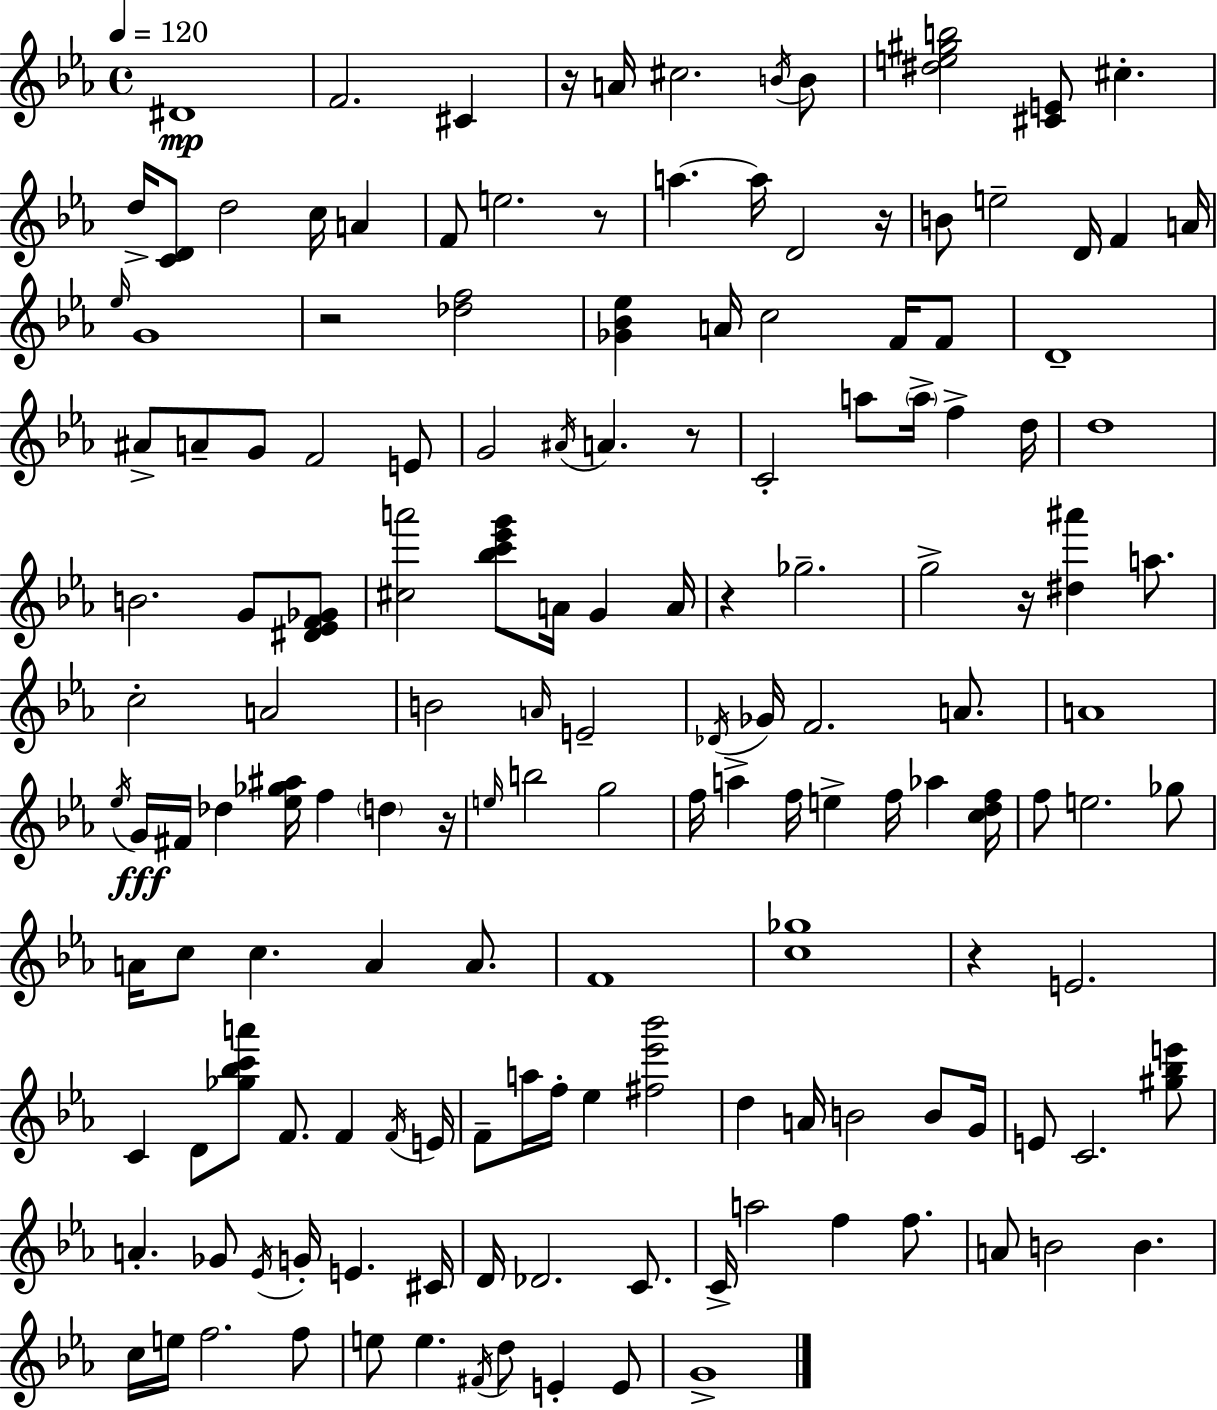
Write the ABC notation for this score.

X:1
T:
M:C
L:1/8
Q:1/4=120
K:Eb
!mp!^D8 | F6 ^C2 | z/2 =A/2 ^c6 {/=B/2} =B | [^d=e^g=b]4 [^C=E] .^c3 |
!accent!d/2 [CD] d4 c/2 =A2 | F =e6 z | =a3- =a/2 D4 z/2 | =B !tenuto!=e4 D/2 F2 =A/2 |
{e/2} G8 | z4 [_df]4 | [_GBe]2 =A/2 c4 F/2 F | !tenuto!D8 |
!accent!^A !tenuto!=A G F4 =E | G4 {/^A/2} =A3 z | .C4 =a !accent!=a/2 !accent!f2 d/2 | d8 |
=B6 G [^DEF_G] | [^c=a']4 [b=c'e'g'] =A/2 G2 =A/2 | z2 !tenuto!_g6 | !accent!g4 z/2 [^d^a']2 =a3/2 |
.c4 =A4 | =B4 {=A/2} !tenuto!=E4 | {/_D/2} _G/2 F6 =A3/2 | =A8 |
{/e/2} !fff!G/2 ^F/2 _d2 [e_g^a]/2 =f2 =d2 z/2 | {=e/2} =b4 g4 | f/2 !accent!=a2 f/2 !accent!=e2 f/2 _a2 [cdf]/2 | f =e6 _g |
=A/2 c c3 =A2 =A3/2 | F8 | [c_g]8 | z2 =E6 |
C2 D [_gbc'=a'] F3/2 F2 {/F/2} =E/2 | !tenuto!F =a/2 .f/2 e2 [^fe'b']4 | d2 =A/2 =B4 =B G/2 | =E C6 [^gb=e'] |
.=A3 _G {/E/2} .=G/2 =E3 ^C/2 | D/2 _D6 C3/2 | !accent!C/2 =a4 f2 f3/2 | =A =B4 =B3 |
c/2 =e/2 f6 f | =e =e3 {/^F/2} d .=E2 =E | !accent!G8 |]